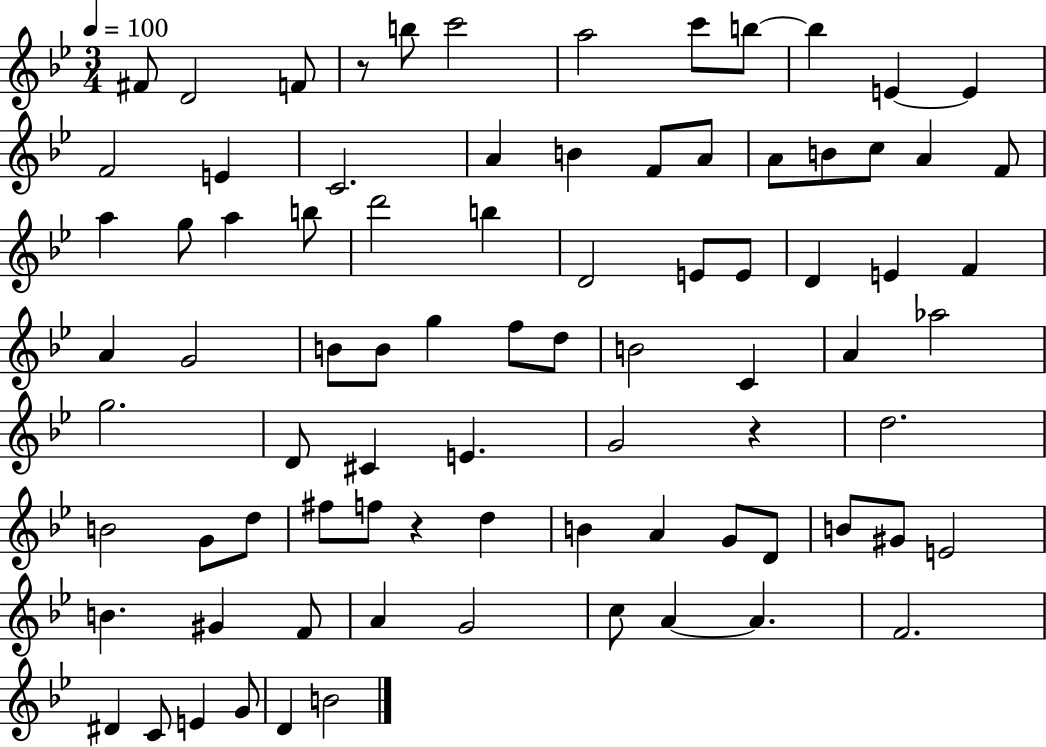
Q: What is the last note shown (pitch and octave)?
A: B4